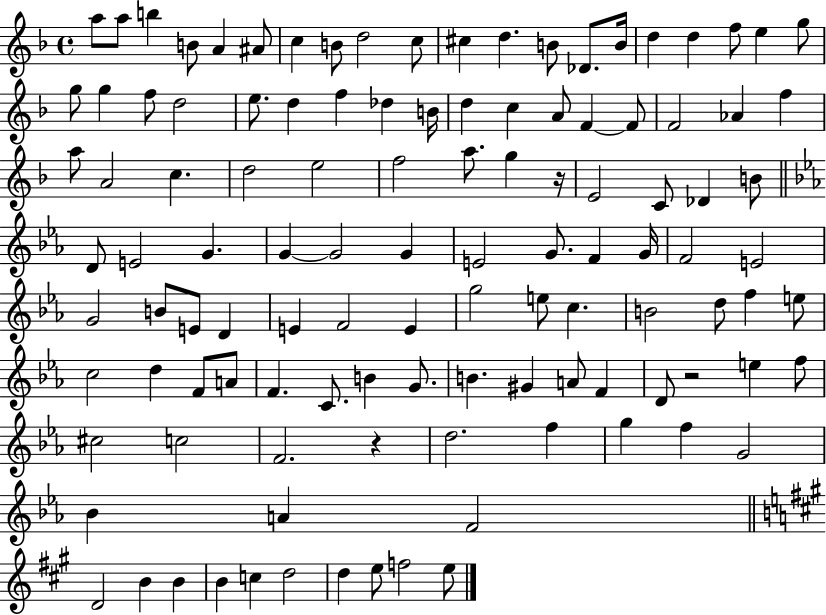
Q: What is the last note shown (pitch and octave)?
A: E5